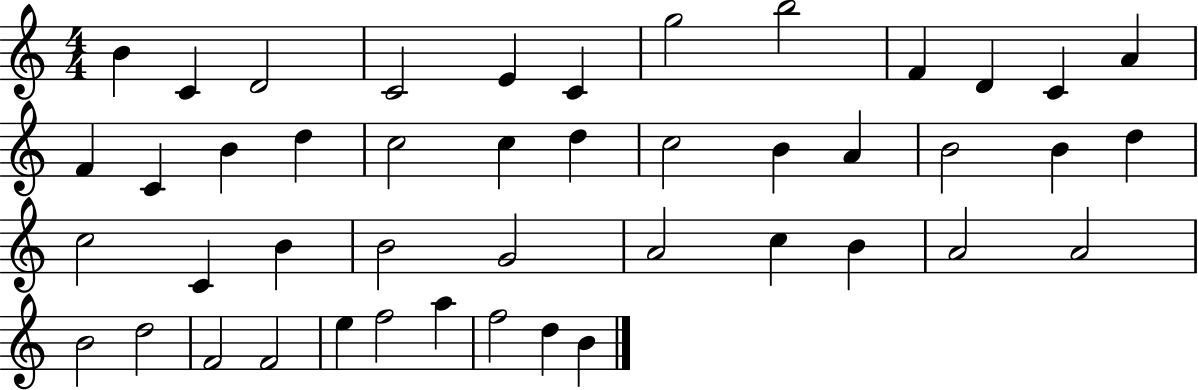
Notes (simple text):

B4/q C4/q D4/h C4/h E4/q C4/q G5/h B5/h F4/q D4/q C4/q A4/q F4/q C4/q B4/q D5/q C5/h C5/q D5/q C5/h B4/q A4/q B4/h B4/q D5/q C5/h C4/q B4/q B4/h G4/h A4/h C5/q B4/q A4/h A4/h B4/h D5/h F4/h F4/h E5/q F5/h A5/q F5/h D5/q B4/q